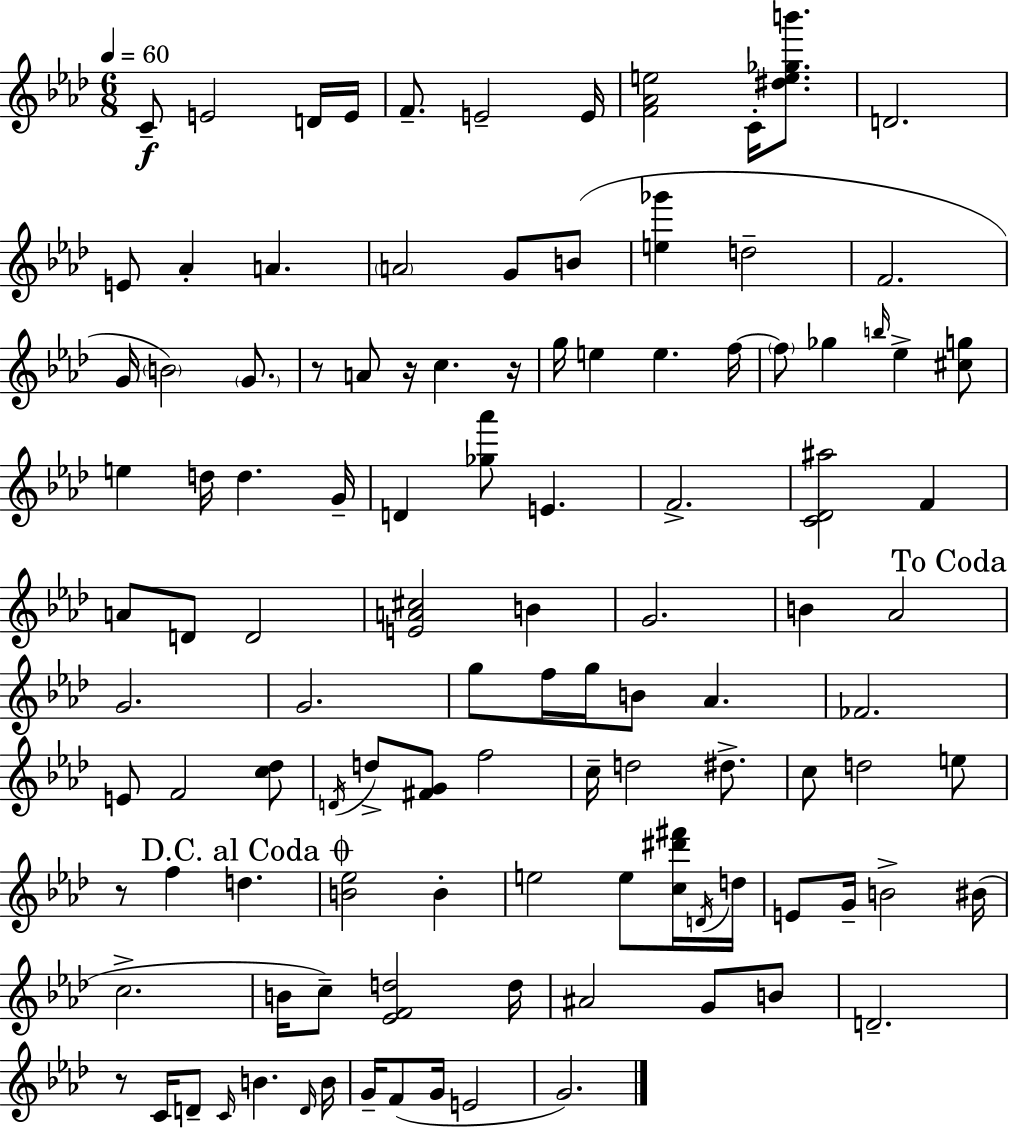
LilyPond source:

{
  \clef treble
  \numericTimeSignature
  \time 6/8
  \key aes \major
  \tempo 4 = 60
  c'8--\f e'2 d'16 e'16 | f'8.-- e'2-- e'16 | <f' aes' e''>2 c'16-. <dis'' e'' ges'' b'''>8. | d'2. | \break e'8 aes'4-. a'4. | \parenthesize a'2 g'8 b'8( | <e'' ges'''>4 d''2-- | f'2. | \break g'16 \parenthesize b'2) \parenthesize g'8. | r8 a'8 r16 c''4. r16 | g''16 e''4 e''4. f''16~ | \parenthesize f''8 ges''4 \grace { b''16 } ees''4-> <cis'' g''>8 | \break e''4 d''16 d''4. g'16-- | d'4 <ges'' aes'''>8 e'4. | f'2.-> | <c' des' ais''>2 f'4 | \break a'8 d'8 d'2 | <e' a' cis''>2 b'4 | g'2. | b'4 aes'2 | \break \once \override Score.RehearsalMark.break-visibility = #begin-of-line-invisible \once \override Score.RehearsalMark.self-alignment-X = #RIGHT \mark "To Coda" g'2. | g'2. | g''8 f''16 g''16 b'8 aes'4. | fes'2. | \break e'8 f'2 <c'' des''>8 | \acciaccatura { d'16 } d''8-> <fis' g'>8 f''2 | c''16-- d''2 dis''8.-> | c''8 d''2 e''8 | \break r8 f''4 d''4. | \once \override Score.RehearsalMark.break-visibility = #begin-of-line-invisible \once \override Score.RehearsalMark.self-alignment-X = #RIGHT \mark "D.C. al Coda" <>^\markup { \musicglyph "scripts.coda" } <b' ees''>2 b'4-. | e''2 e''8 <c'' dis''' fis'''>16 \acciaccatura { d'16 } d''16 | e'8 g'16-- b'2-> bis'16( | \break c''2.-> | b'16 c''8--) <ees' f' d''>2 d''16 | ais'2 g'8 b'8 | d'2.-- | \break r8 c'16 d'8-- \grace { c'16 } b'4. \grace { d'16 } b'16 | g'16-- f'8( g'16 e'2 | g'2.) | \bar "|."
}